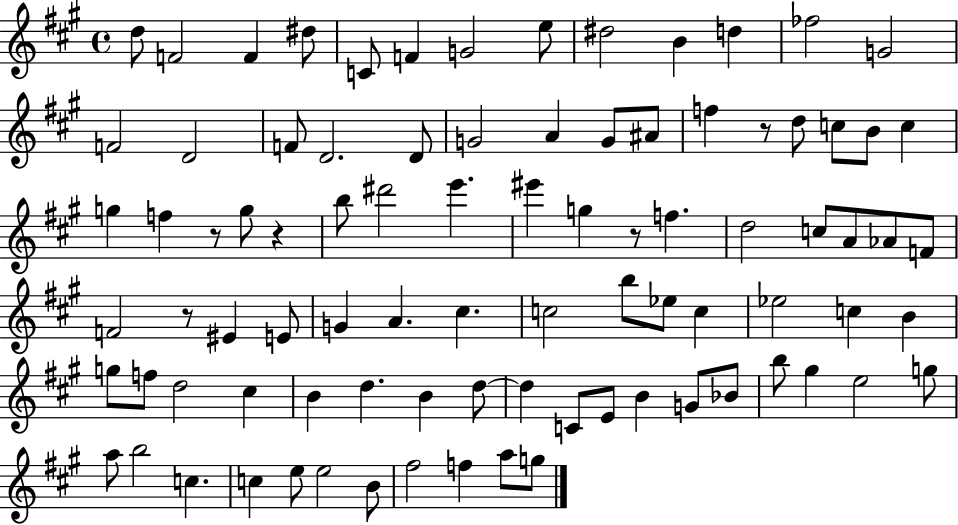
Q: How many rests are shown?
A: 5